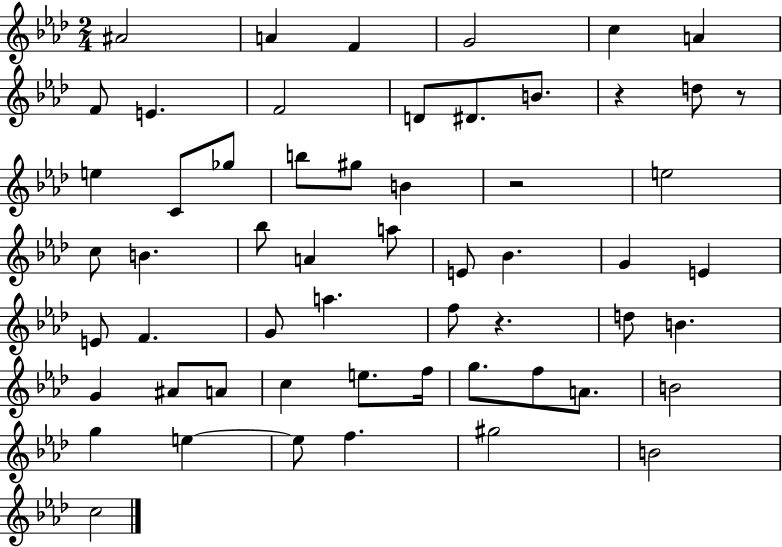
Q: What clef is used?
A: treble